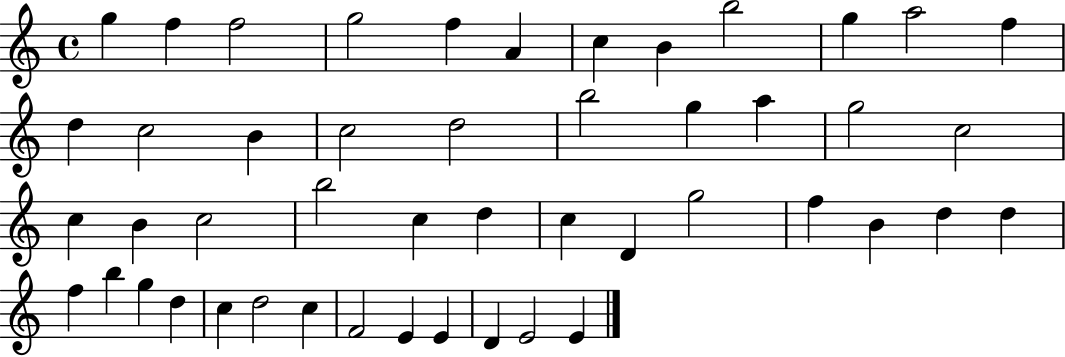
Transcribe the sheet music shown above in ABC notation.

X:1
T:
M:C
L:1/8
K:C
g2 f2 f4 | g4 f2 A2 | c2 B2 b4 | g2 a4 f2 |
d2 c4 B2 | c4 d4 | b4 g2 a2 | g4 c4 |
c2 B2 c4 | b4 c2 d2 | c2 D2 g4 | f2 B2 d2 d2 |
f2 b2 g2 d2 | c2 d4 c2 | F4 E2 E2 | D2 E4 E2 |]